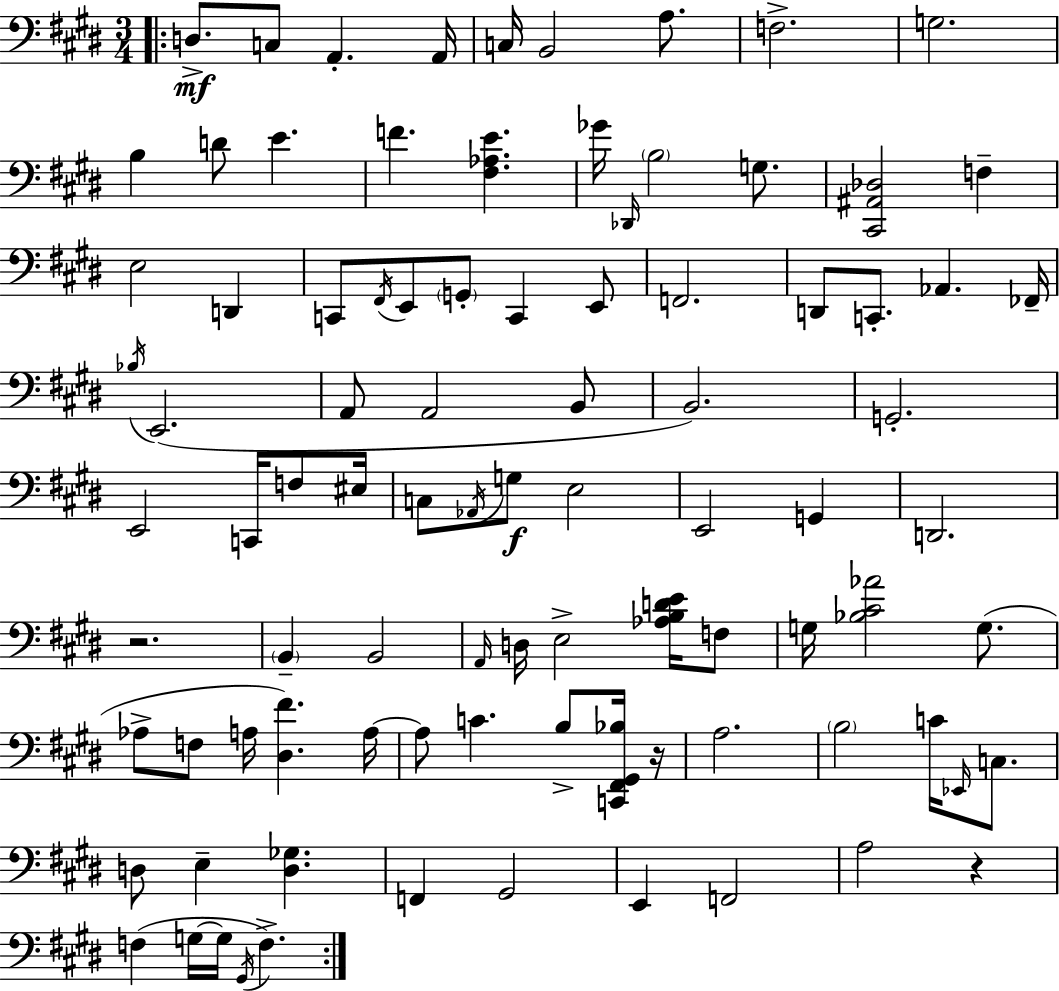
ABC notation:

X:1
T:
M:3/4
L:1/8
K:E clef=bass
|: !mf!!accent!=D,3/2 =C, .A,,3 A,,/2 | =C,/2 B,,4 A,3/2 | !accent!=F,6 | =G,6 |
B,2 =D E3 | =F3 [^F,_A,E]3 | _G/2 {_D,,/2} B,4 =G,3/2 | [C,,^A,,_D,]4 !tenuto!=F,2 |
E,4 =D,,2 | =C,, {/F,,/2} E,, .=G,, =C,,2 E,, | =F,,6 | =D,, .=C,,3/2 _A,,3 !tenuto!_F,,/2 |
{/_B,/2} (E,,6 | A,, A,,4 B,, | B,,6) | .=G,,6 |
E,,4 =C,,/2 =F, ^E,/2 | =C, {/_A,,/2} !f!=G, E,4 | E,,4 =G,,2 | =D,,6 |
z6 | !tenuto!B,,2 B,,4 | {A,,/2} =D,/2 !accent!E,4 [_A,B,=DE]/2 =F, | =G,/2 [_B,C_A]4 (=G,3/2 |
!accent!_A, =F, =A,/2 [D,^F]3) =A,/2- | A, =C3 !accent!B, [=C,,F,,G,,_B,]/2 z/2 | A,6 | B,4 =C/2 {_E,,/2} =C,3/2 |
=D, !tenuto!E,2 [=D,_G,]3 | =F,,2 G,,4 | E,,2 =F,,4 | A,4 z2 |
(=F,2 =G,/2- =G,/2 {/^G,,/2} !accent!=F,3) :|